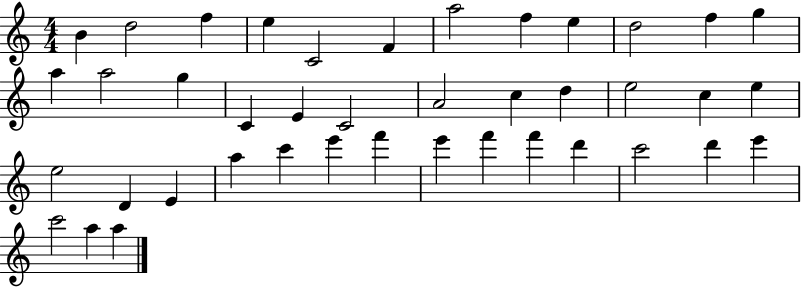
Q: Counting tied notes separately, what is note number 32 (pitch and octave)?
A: E6